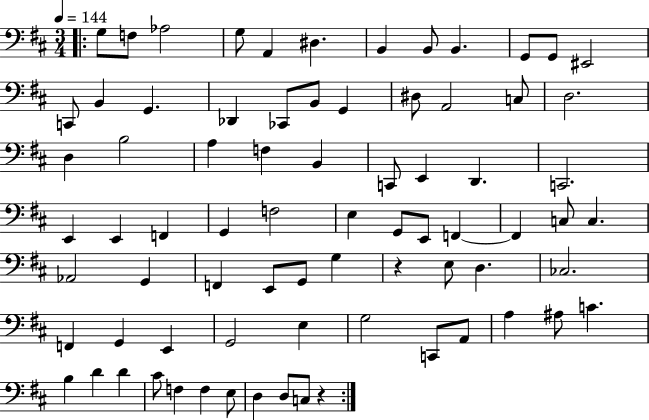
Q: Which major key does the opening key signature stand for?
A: D major